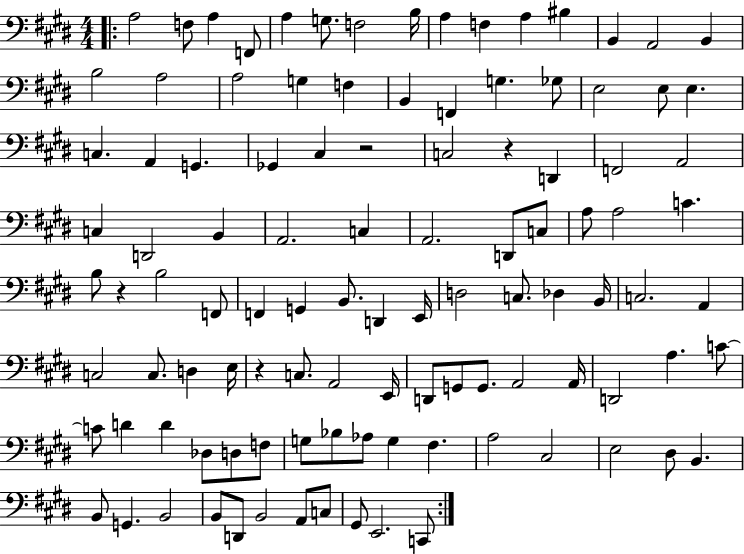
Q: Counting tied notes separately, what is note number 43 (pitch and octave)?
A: D2